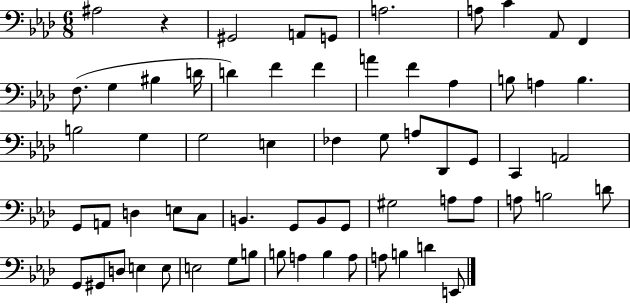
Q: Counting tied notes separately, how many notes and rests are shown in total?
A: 65